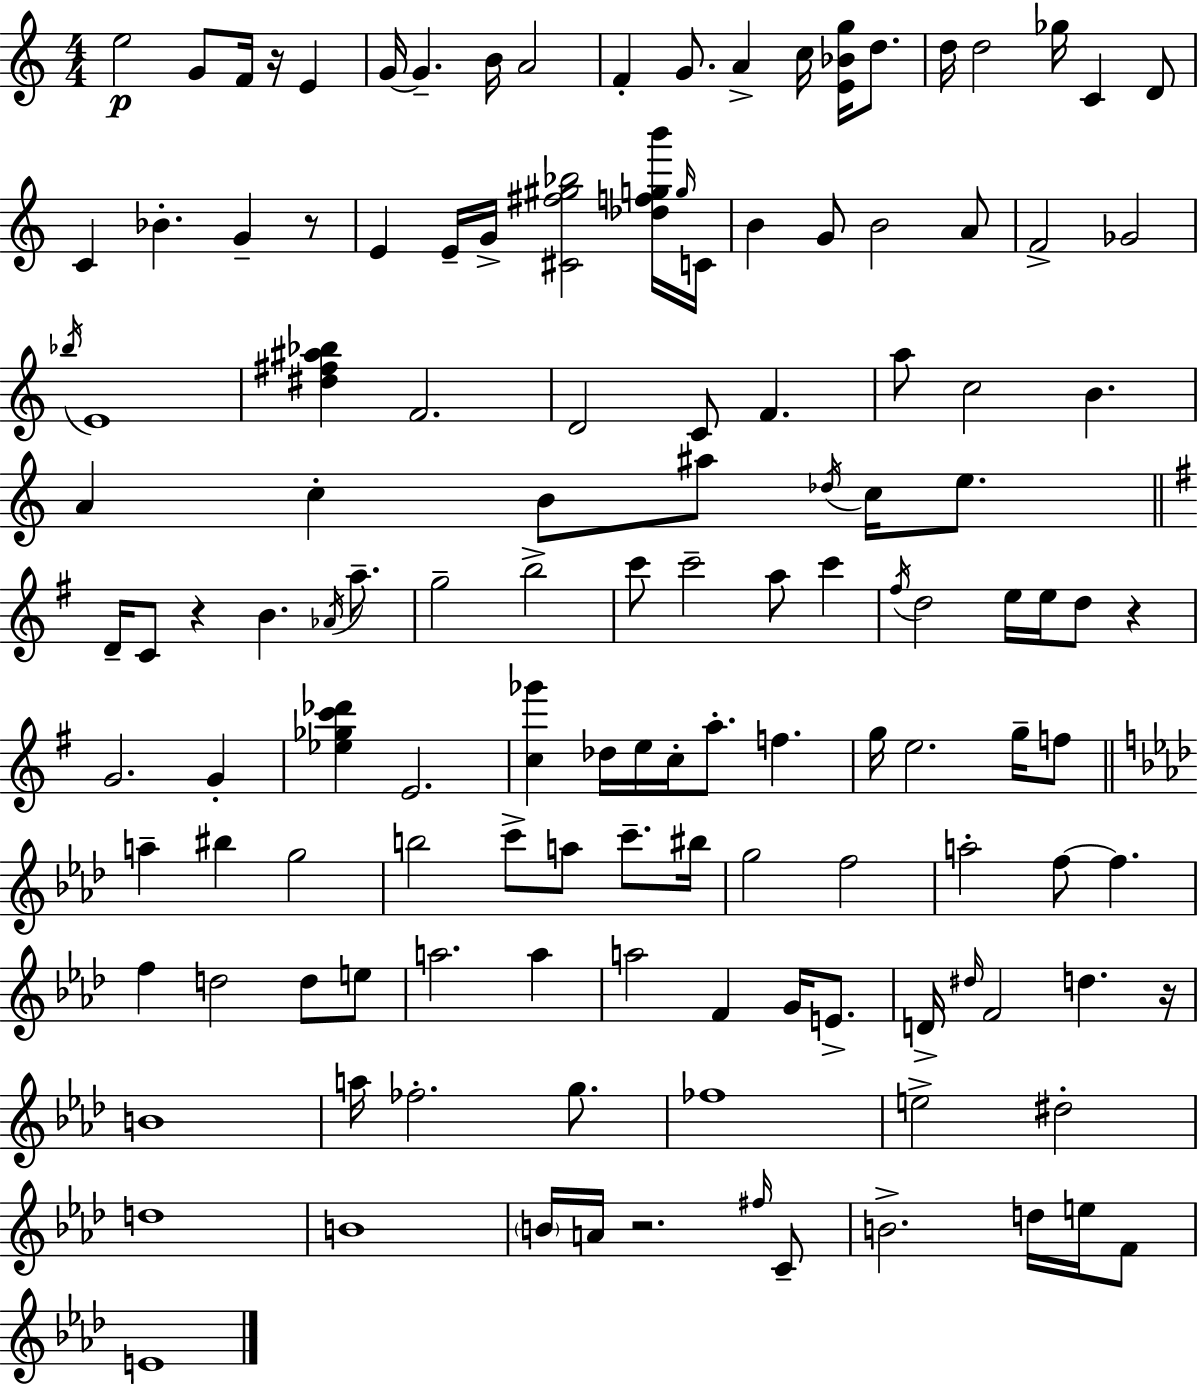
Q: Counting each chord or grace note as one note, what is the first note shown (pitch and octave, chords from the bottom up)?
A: E5